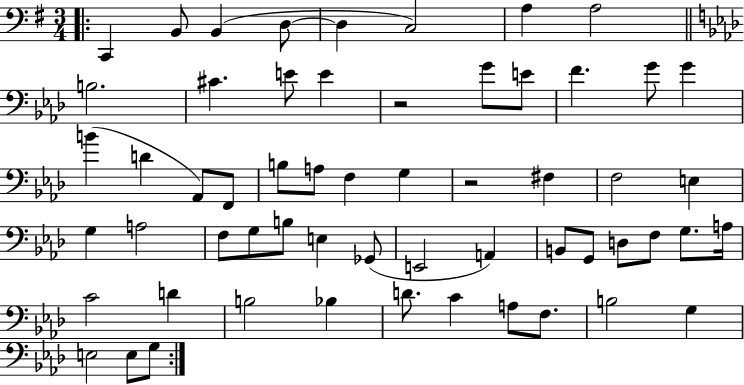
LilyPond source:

{
  \clef bass
  \numericTimeSignature
  \time 3/4
  \key g \major
  \repeat volta 2 { \bar ".|:" c,4 b,8 b,4( d8~ | d4 c2) | a4 a2 | \bar "||" \break \key aes \major b2. | cis'4. e'8 e'4 | r2 g'8 e'8 | f'4. g'8 g'4 | \break b'4( d'4 aes,8) f,8 | b8 a8 f4 g4 | r2 fis4 | f2 e4 | \break g4 a2 | f8 g8 b8 e4 ges,8( | e,2 a,4) | b,8 g,8 d8 f8 g8. a16 | \break c'2 d'4 | b2 bes4 | d'8. c'4 a8 f8. | b2 g4 | \break e2 e8 g8 | }
}